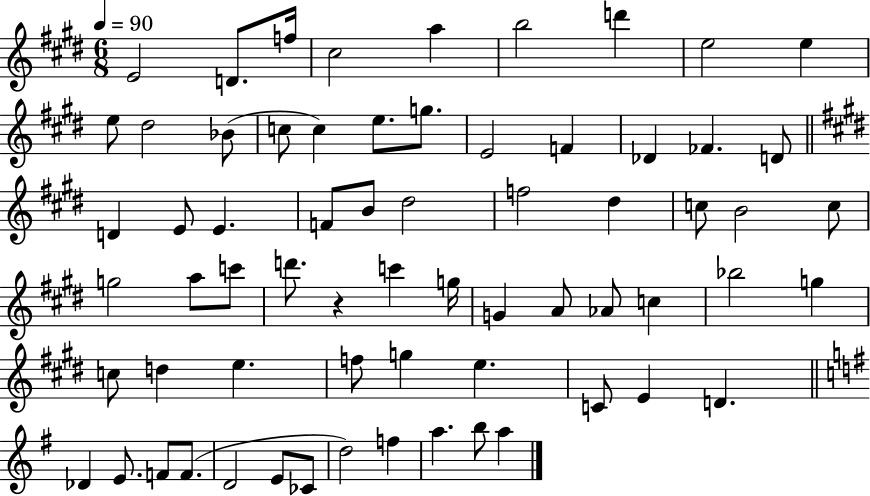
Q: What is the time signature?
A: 6/8